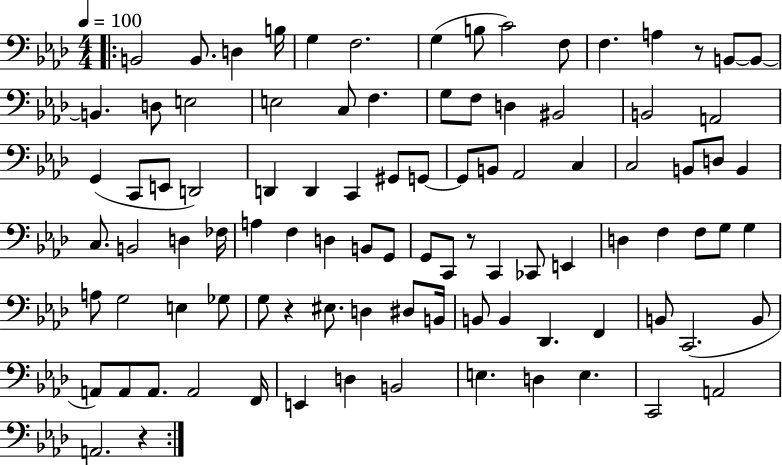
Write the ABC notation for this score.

X:1
T:
M:4/4
L:1/8
Q:1/4=100
K:Ab clef=bass
|: =B,,4 =B,,3/2 =D,2 =B,/2 | G,2 F,6 | (G,2 =B, C4) F, | F,3 =A,2 z =B,,- =B,,- |
=B,,3 =D, =E,4 | =E,4 C, F,3 | G, F, =D,2 ^B,,4 | =B,,4 =A,,4 |
(G,,2 C,, =E,, =D,,4) | =D,,2 =D,,2 C,,2 ^G,, =G,,- | G,, =B,, A,,4 C,2 | C,4 =B,, =D, =B,,2 |
C,3/2 =B,,4 =D,2 _F,/2 | =A,2 F,2 =D,2 =B,, G,, | G,, C,, z C,,2 _C,, =E,,2 | =D,2 F,2 F, G, G,2 |
=A, G,4 =E,2 _G, | G, z2 ^E,3/2 =D,2 ^D, =B,,/2 | =B,, =B,,2 D,,3 F,,2 | =B,, (C,,6 =B,, |
=A,,) =A,, =A,,3/2 =A,,4 F,,/2 | =E,,2 =D,2 =B,,4 | =E,3 =D,2 =E,3 | C,,4 =A,,4 |
=A,,6 z2 :|